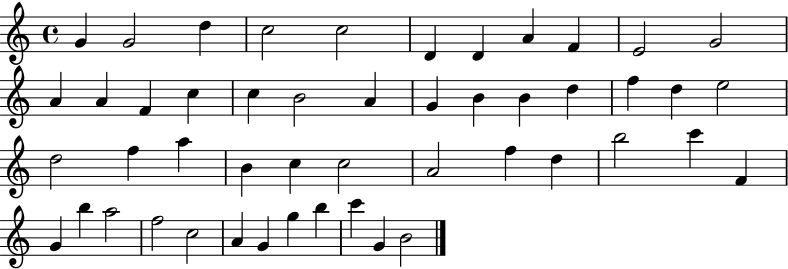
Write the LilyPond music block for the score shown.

{
  \clef treble
  \time 4/4
  \defaultTimeSignature
  \key c \major
  g'4 g'2 d''4 | c''2 c''2 | d'4 d'4 a'4 f'4 | e'2 g'2 | \break a'4 a'4 f'4 c''4 | c''4 b'2 a'4 | g'4 b'4 b'4 d''4 | f''4 d''4 e''2 | \break d''2 f''4 a''4 | b'4 c''4 c''2 | a'2 f''4 d''4 | b''2 c'''4 f'4 | \break g'4 b''4 a''2 | f''2 c''2 | a'4 g'4 g''4 b''4 | c'''4 g'4 b'2 | \break \bar "|."
}